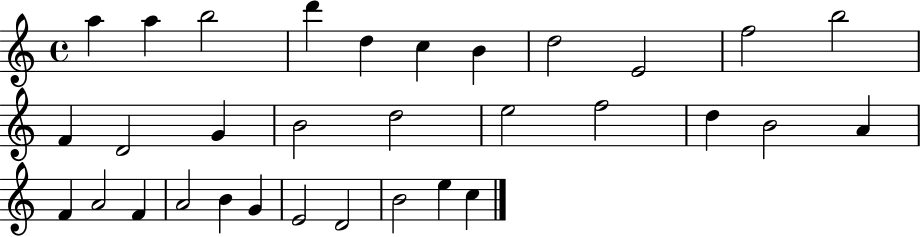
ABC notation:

X:1
T:
M:C
L:1/8
K:C
a2 a2 b4 | d'2 d2 c2 B2 | d4 E4 | f4 b4 |
F2 D4 G2 | B4 d4 | e4 f4 | d2 B4 A2 |
F2 A4 F2 | A4 B2 G2 | E4 D4 | B4 e2 c2 |]